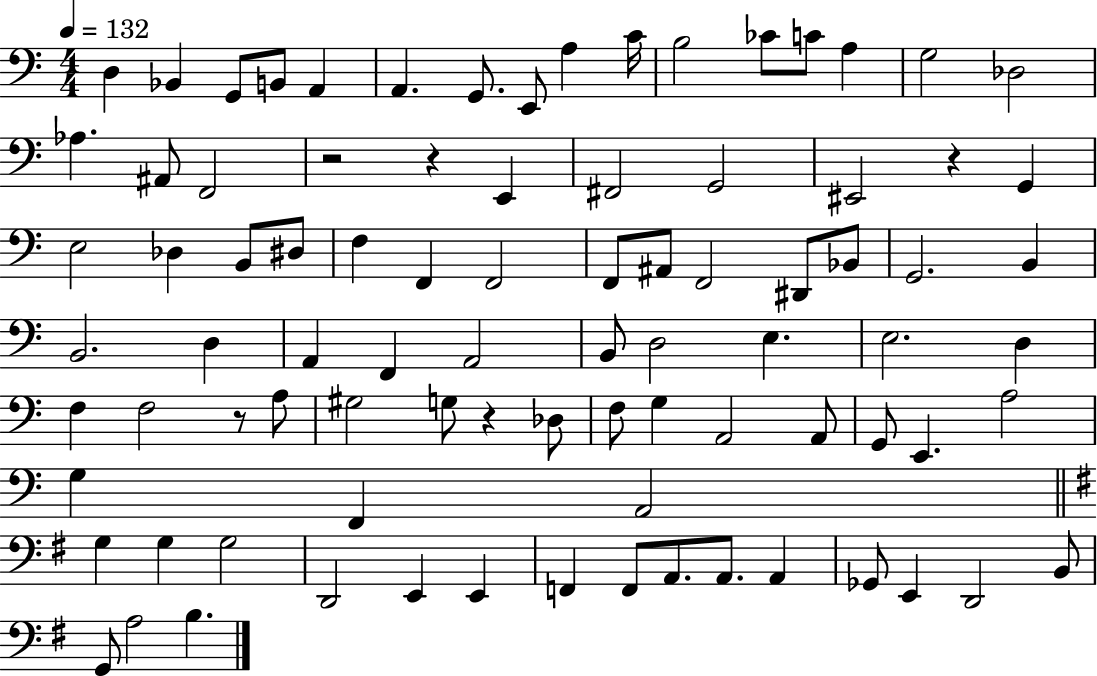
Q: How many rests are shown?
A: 5